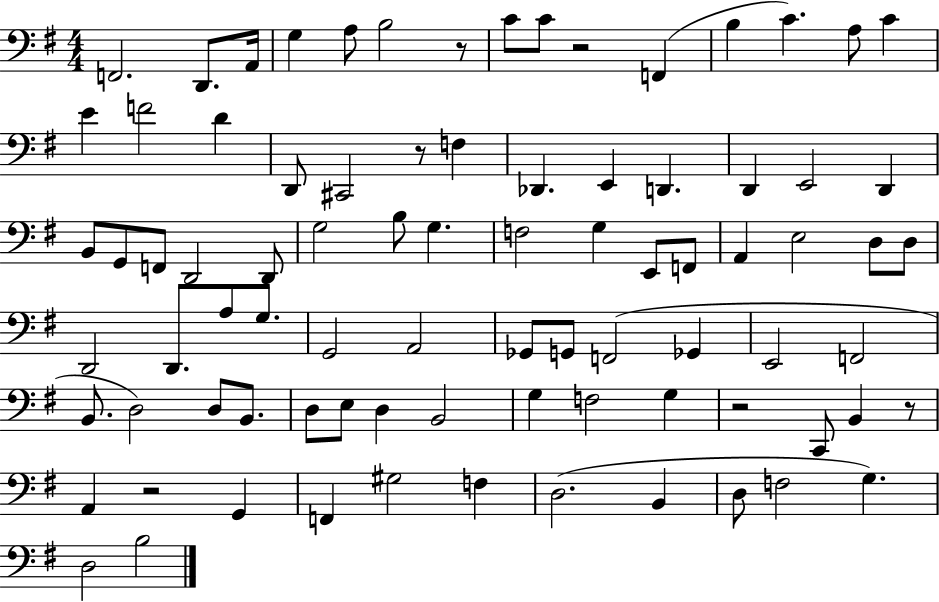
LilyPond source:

{
  \clef bass
  \numericTimeSignature
  \time 4/4
  \key g \major
  f,2. d,8. a,16 | g4 a8 b2 r8 | c'8 c'8 r2 f,4( | b4 c'4.) a8 c'4 | \break e'4 f'2 d'4 | d,8 cis,2 r8 f4 | des,4. e,4 d,4. | d,4 e,2 d,4 | \break b,8 g,8 f,8 d,2 d,8 | g2 b8 g4. | f2 g4 e,8 f,8 | a,4 e2 d8 d8 | \break d,2 d,8. a8 g8. | g,2 a,2 | ges,8 g,8 f,2( ges,4 | e,2 f,2 | \break b,8. d2) d8 b,8. | d8 e8 d4 b,2 | g4 f2 g4 | r2 c,8 b,4 r8 | \break a,4 r2 g,4 | f,4 gis2 f4 | d2.( b,4 | d8 f2 g4.) | \break d2 b2 | \bar "|."
}